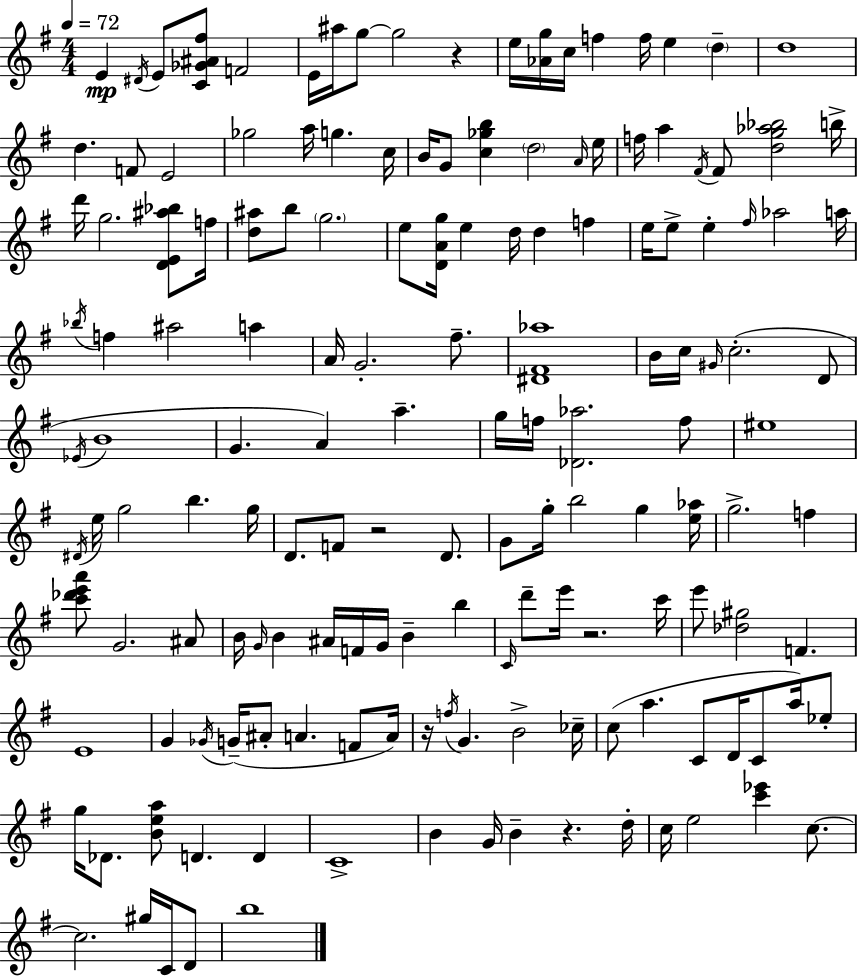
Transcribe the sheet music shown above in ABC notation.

X:1
T:
M:4/4
L:1/8
Q:1/4=72
K:Em
!mp!E2 {/^D/2} E [C_G^Af] =F4 | E/2 ^a/2 g- g4 z2 | e/2 [_Ag]/2 c/2 =f2 =f/2 e2 !tenuto!d2 | d8 |
d3 =F E4 | _g4 a/2 =g3 c/2 | B/2 G [c_gb]2 d4 {A/2} e/2 | =f/2 a2 {/^F/2} ^F [dg_a_b]4 !accent!=b/2 |
d'/2 g6 [DE^a_b] =f/2 | [d^a] b g6 | e [DAg]/2 e2 d/2 d2 =f2 | e/2 !accent!e .e2 {f/2} _a4 =a/2 |
{/_b/2} =f2 ^a4 =a2 | A/2 .G6 !tenuto!f3/2 | [^DF_a]8 | B/2 c/2 {^G/2} (.c6 D |
{/_E/2} B8 | G3 A2) !tenuto!a3 | g/2 =f/2 [_D_a]6 =f | ^e8 |
{/^D/2} e/2 g4 b3 g/2 | D3/2 =F z4 D3/2 | G .g/2 b4 g2 [e_a]/2 | !accent!g6 =f2 |
[c'_d'e'a'] G6 ^A | B/2 {G/2} B2 ^A/2 =F/2 G/2 !tenuto!B2 b2 | {C/2} !tenuto!d' e'/2 z6 c'/2 | e' [_d^g]4 =F3 |
E8 | G2 {/_G/2} (!tenuto!=G/2 .^A =A3 =F =A/2) | z/2 {/=f/2} G3 !accent!B4 !tenuto!_c/2 | (c a3 C D/2 C a/2) ._e |
g/2 _D3/2 [Bea] =D3 =D2 | !accent!C8 | B2 G/2 !tenuto!B2 z3 .d/2 | c/2 e4 [c'_e']2 c3/2- |
c6 ^g/2 C/2 D | b8 |]